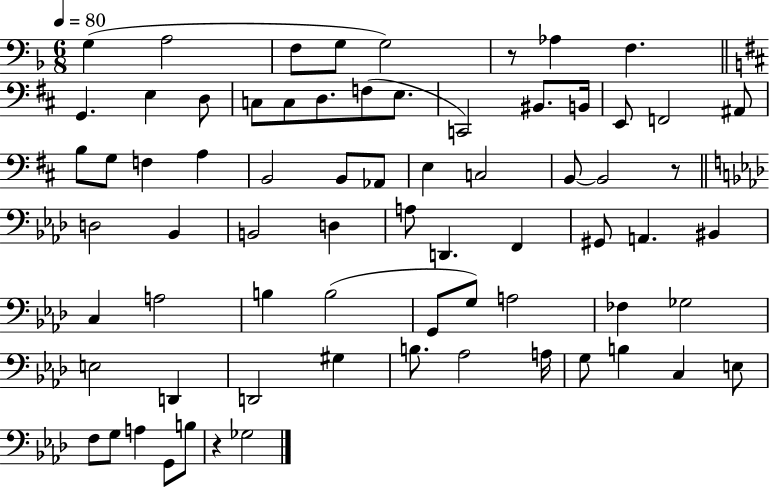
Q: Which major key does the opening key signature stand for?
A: F major